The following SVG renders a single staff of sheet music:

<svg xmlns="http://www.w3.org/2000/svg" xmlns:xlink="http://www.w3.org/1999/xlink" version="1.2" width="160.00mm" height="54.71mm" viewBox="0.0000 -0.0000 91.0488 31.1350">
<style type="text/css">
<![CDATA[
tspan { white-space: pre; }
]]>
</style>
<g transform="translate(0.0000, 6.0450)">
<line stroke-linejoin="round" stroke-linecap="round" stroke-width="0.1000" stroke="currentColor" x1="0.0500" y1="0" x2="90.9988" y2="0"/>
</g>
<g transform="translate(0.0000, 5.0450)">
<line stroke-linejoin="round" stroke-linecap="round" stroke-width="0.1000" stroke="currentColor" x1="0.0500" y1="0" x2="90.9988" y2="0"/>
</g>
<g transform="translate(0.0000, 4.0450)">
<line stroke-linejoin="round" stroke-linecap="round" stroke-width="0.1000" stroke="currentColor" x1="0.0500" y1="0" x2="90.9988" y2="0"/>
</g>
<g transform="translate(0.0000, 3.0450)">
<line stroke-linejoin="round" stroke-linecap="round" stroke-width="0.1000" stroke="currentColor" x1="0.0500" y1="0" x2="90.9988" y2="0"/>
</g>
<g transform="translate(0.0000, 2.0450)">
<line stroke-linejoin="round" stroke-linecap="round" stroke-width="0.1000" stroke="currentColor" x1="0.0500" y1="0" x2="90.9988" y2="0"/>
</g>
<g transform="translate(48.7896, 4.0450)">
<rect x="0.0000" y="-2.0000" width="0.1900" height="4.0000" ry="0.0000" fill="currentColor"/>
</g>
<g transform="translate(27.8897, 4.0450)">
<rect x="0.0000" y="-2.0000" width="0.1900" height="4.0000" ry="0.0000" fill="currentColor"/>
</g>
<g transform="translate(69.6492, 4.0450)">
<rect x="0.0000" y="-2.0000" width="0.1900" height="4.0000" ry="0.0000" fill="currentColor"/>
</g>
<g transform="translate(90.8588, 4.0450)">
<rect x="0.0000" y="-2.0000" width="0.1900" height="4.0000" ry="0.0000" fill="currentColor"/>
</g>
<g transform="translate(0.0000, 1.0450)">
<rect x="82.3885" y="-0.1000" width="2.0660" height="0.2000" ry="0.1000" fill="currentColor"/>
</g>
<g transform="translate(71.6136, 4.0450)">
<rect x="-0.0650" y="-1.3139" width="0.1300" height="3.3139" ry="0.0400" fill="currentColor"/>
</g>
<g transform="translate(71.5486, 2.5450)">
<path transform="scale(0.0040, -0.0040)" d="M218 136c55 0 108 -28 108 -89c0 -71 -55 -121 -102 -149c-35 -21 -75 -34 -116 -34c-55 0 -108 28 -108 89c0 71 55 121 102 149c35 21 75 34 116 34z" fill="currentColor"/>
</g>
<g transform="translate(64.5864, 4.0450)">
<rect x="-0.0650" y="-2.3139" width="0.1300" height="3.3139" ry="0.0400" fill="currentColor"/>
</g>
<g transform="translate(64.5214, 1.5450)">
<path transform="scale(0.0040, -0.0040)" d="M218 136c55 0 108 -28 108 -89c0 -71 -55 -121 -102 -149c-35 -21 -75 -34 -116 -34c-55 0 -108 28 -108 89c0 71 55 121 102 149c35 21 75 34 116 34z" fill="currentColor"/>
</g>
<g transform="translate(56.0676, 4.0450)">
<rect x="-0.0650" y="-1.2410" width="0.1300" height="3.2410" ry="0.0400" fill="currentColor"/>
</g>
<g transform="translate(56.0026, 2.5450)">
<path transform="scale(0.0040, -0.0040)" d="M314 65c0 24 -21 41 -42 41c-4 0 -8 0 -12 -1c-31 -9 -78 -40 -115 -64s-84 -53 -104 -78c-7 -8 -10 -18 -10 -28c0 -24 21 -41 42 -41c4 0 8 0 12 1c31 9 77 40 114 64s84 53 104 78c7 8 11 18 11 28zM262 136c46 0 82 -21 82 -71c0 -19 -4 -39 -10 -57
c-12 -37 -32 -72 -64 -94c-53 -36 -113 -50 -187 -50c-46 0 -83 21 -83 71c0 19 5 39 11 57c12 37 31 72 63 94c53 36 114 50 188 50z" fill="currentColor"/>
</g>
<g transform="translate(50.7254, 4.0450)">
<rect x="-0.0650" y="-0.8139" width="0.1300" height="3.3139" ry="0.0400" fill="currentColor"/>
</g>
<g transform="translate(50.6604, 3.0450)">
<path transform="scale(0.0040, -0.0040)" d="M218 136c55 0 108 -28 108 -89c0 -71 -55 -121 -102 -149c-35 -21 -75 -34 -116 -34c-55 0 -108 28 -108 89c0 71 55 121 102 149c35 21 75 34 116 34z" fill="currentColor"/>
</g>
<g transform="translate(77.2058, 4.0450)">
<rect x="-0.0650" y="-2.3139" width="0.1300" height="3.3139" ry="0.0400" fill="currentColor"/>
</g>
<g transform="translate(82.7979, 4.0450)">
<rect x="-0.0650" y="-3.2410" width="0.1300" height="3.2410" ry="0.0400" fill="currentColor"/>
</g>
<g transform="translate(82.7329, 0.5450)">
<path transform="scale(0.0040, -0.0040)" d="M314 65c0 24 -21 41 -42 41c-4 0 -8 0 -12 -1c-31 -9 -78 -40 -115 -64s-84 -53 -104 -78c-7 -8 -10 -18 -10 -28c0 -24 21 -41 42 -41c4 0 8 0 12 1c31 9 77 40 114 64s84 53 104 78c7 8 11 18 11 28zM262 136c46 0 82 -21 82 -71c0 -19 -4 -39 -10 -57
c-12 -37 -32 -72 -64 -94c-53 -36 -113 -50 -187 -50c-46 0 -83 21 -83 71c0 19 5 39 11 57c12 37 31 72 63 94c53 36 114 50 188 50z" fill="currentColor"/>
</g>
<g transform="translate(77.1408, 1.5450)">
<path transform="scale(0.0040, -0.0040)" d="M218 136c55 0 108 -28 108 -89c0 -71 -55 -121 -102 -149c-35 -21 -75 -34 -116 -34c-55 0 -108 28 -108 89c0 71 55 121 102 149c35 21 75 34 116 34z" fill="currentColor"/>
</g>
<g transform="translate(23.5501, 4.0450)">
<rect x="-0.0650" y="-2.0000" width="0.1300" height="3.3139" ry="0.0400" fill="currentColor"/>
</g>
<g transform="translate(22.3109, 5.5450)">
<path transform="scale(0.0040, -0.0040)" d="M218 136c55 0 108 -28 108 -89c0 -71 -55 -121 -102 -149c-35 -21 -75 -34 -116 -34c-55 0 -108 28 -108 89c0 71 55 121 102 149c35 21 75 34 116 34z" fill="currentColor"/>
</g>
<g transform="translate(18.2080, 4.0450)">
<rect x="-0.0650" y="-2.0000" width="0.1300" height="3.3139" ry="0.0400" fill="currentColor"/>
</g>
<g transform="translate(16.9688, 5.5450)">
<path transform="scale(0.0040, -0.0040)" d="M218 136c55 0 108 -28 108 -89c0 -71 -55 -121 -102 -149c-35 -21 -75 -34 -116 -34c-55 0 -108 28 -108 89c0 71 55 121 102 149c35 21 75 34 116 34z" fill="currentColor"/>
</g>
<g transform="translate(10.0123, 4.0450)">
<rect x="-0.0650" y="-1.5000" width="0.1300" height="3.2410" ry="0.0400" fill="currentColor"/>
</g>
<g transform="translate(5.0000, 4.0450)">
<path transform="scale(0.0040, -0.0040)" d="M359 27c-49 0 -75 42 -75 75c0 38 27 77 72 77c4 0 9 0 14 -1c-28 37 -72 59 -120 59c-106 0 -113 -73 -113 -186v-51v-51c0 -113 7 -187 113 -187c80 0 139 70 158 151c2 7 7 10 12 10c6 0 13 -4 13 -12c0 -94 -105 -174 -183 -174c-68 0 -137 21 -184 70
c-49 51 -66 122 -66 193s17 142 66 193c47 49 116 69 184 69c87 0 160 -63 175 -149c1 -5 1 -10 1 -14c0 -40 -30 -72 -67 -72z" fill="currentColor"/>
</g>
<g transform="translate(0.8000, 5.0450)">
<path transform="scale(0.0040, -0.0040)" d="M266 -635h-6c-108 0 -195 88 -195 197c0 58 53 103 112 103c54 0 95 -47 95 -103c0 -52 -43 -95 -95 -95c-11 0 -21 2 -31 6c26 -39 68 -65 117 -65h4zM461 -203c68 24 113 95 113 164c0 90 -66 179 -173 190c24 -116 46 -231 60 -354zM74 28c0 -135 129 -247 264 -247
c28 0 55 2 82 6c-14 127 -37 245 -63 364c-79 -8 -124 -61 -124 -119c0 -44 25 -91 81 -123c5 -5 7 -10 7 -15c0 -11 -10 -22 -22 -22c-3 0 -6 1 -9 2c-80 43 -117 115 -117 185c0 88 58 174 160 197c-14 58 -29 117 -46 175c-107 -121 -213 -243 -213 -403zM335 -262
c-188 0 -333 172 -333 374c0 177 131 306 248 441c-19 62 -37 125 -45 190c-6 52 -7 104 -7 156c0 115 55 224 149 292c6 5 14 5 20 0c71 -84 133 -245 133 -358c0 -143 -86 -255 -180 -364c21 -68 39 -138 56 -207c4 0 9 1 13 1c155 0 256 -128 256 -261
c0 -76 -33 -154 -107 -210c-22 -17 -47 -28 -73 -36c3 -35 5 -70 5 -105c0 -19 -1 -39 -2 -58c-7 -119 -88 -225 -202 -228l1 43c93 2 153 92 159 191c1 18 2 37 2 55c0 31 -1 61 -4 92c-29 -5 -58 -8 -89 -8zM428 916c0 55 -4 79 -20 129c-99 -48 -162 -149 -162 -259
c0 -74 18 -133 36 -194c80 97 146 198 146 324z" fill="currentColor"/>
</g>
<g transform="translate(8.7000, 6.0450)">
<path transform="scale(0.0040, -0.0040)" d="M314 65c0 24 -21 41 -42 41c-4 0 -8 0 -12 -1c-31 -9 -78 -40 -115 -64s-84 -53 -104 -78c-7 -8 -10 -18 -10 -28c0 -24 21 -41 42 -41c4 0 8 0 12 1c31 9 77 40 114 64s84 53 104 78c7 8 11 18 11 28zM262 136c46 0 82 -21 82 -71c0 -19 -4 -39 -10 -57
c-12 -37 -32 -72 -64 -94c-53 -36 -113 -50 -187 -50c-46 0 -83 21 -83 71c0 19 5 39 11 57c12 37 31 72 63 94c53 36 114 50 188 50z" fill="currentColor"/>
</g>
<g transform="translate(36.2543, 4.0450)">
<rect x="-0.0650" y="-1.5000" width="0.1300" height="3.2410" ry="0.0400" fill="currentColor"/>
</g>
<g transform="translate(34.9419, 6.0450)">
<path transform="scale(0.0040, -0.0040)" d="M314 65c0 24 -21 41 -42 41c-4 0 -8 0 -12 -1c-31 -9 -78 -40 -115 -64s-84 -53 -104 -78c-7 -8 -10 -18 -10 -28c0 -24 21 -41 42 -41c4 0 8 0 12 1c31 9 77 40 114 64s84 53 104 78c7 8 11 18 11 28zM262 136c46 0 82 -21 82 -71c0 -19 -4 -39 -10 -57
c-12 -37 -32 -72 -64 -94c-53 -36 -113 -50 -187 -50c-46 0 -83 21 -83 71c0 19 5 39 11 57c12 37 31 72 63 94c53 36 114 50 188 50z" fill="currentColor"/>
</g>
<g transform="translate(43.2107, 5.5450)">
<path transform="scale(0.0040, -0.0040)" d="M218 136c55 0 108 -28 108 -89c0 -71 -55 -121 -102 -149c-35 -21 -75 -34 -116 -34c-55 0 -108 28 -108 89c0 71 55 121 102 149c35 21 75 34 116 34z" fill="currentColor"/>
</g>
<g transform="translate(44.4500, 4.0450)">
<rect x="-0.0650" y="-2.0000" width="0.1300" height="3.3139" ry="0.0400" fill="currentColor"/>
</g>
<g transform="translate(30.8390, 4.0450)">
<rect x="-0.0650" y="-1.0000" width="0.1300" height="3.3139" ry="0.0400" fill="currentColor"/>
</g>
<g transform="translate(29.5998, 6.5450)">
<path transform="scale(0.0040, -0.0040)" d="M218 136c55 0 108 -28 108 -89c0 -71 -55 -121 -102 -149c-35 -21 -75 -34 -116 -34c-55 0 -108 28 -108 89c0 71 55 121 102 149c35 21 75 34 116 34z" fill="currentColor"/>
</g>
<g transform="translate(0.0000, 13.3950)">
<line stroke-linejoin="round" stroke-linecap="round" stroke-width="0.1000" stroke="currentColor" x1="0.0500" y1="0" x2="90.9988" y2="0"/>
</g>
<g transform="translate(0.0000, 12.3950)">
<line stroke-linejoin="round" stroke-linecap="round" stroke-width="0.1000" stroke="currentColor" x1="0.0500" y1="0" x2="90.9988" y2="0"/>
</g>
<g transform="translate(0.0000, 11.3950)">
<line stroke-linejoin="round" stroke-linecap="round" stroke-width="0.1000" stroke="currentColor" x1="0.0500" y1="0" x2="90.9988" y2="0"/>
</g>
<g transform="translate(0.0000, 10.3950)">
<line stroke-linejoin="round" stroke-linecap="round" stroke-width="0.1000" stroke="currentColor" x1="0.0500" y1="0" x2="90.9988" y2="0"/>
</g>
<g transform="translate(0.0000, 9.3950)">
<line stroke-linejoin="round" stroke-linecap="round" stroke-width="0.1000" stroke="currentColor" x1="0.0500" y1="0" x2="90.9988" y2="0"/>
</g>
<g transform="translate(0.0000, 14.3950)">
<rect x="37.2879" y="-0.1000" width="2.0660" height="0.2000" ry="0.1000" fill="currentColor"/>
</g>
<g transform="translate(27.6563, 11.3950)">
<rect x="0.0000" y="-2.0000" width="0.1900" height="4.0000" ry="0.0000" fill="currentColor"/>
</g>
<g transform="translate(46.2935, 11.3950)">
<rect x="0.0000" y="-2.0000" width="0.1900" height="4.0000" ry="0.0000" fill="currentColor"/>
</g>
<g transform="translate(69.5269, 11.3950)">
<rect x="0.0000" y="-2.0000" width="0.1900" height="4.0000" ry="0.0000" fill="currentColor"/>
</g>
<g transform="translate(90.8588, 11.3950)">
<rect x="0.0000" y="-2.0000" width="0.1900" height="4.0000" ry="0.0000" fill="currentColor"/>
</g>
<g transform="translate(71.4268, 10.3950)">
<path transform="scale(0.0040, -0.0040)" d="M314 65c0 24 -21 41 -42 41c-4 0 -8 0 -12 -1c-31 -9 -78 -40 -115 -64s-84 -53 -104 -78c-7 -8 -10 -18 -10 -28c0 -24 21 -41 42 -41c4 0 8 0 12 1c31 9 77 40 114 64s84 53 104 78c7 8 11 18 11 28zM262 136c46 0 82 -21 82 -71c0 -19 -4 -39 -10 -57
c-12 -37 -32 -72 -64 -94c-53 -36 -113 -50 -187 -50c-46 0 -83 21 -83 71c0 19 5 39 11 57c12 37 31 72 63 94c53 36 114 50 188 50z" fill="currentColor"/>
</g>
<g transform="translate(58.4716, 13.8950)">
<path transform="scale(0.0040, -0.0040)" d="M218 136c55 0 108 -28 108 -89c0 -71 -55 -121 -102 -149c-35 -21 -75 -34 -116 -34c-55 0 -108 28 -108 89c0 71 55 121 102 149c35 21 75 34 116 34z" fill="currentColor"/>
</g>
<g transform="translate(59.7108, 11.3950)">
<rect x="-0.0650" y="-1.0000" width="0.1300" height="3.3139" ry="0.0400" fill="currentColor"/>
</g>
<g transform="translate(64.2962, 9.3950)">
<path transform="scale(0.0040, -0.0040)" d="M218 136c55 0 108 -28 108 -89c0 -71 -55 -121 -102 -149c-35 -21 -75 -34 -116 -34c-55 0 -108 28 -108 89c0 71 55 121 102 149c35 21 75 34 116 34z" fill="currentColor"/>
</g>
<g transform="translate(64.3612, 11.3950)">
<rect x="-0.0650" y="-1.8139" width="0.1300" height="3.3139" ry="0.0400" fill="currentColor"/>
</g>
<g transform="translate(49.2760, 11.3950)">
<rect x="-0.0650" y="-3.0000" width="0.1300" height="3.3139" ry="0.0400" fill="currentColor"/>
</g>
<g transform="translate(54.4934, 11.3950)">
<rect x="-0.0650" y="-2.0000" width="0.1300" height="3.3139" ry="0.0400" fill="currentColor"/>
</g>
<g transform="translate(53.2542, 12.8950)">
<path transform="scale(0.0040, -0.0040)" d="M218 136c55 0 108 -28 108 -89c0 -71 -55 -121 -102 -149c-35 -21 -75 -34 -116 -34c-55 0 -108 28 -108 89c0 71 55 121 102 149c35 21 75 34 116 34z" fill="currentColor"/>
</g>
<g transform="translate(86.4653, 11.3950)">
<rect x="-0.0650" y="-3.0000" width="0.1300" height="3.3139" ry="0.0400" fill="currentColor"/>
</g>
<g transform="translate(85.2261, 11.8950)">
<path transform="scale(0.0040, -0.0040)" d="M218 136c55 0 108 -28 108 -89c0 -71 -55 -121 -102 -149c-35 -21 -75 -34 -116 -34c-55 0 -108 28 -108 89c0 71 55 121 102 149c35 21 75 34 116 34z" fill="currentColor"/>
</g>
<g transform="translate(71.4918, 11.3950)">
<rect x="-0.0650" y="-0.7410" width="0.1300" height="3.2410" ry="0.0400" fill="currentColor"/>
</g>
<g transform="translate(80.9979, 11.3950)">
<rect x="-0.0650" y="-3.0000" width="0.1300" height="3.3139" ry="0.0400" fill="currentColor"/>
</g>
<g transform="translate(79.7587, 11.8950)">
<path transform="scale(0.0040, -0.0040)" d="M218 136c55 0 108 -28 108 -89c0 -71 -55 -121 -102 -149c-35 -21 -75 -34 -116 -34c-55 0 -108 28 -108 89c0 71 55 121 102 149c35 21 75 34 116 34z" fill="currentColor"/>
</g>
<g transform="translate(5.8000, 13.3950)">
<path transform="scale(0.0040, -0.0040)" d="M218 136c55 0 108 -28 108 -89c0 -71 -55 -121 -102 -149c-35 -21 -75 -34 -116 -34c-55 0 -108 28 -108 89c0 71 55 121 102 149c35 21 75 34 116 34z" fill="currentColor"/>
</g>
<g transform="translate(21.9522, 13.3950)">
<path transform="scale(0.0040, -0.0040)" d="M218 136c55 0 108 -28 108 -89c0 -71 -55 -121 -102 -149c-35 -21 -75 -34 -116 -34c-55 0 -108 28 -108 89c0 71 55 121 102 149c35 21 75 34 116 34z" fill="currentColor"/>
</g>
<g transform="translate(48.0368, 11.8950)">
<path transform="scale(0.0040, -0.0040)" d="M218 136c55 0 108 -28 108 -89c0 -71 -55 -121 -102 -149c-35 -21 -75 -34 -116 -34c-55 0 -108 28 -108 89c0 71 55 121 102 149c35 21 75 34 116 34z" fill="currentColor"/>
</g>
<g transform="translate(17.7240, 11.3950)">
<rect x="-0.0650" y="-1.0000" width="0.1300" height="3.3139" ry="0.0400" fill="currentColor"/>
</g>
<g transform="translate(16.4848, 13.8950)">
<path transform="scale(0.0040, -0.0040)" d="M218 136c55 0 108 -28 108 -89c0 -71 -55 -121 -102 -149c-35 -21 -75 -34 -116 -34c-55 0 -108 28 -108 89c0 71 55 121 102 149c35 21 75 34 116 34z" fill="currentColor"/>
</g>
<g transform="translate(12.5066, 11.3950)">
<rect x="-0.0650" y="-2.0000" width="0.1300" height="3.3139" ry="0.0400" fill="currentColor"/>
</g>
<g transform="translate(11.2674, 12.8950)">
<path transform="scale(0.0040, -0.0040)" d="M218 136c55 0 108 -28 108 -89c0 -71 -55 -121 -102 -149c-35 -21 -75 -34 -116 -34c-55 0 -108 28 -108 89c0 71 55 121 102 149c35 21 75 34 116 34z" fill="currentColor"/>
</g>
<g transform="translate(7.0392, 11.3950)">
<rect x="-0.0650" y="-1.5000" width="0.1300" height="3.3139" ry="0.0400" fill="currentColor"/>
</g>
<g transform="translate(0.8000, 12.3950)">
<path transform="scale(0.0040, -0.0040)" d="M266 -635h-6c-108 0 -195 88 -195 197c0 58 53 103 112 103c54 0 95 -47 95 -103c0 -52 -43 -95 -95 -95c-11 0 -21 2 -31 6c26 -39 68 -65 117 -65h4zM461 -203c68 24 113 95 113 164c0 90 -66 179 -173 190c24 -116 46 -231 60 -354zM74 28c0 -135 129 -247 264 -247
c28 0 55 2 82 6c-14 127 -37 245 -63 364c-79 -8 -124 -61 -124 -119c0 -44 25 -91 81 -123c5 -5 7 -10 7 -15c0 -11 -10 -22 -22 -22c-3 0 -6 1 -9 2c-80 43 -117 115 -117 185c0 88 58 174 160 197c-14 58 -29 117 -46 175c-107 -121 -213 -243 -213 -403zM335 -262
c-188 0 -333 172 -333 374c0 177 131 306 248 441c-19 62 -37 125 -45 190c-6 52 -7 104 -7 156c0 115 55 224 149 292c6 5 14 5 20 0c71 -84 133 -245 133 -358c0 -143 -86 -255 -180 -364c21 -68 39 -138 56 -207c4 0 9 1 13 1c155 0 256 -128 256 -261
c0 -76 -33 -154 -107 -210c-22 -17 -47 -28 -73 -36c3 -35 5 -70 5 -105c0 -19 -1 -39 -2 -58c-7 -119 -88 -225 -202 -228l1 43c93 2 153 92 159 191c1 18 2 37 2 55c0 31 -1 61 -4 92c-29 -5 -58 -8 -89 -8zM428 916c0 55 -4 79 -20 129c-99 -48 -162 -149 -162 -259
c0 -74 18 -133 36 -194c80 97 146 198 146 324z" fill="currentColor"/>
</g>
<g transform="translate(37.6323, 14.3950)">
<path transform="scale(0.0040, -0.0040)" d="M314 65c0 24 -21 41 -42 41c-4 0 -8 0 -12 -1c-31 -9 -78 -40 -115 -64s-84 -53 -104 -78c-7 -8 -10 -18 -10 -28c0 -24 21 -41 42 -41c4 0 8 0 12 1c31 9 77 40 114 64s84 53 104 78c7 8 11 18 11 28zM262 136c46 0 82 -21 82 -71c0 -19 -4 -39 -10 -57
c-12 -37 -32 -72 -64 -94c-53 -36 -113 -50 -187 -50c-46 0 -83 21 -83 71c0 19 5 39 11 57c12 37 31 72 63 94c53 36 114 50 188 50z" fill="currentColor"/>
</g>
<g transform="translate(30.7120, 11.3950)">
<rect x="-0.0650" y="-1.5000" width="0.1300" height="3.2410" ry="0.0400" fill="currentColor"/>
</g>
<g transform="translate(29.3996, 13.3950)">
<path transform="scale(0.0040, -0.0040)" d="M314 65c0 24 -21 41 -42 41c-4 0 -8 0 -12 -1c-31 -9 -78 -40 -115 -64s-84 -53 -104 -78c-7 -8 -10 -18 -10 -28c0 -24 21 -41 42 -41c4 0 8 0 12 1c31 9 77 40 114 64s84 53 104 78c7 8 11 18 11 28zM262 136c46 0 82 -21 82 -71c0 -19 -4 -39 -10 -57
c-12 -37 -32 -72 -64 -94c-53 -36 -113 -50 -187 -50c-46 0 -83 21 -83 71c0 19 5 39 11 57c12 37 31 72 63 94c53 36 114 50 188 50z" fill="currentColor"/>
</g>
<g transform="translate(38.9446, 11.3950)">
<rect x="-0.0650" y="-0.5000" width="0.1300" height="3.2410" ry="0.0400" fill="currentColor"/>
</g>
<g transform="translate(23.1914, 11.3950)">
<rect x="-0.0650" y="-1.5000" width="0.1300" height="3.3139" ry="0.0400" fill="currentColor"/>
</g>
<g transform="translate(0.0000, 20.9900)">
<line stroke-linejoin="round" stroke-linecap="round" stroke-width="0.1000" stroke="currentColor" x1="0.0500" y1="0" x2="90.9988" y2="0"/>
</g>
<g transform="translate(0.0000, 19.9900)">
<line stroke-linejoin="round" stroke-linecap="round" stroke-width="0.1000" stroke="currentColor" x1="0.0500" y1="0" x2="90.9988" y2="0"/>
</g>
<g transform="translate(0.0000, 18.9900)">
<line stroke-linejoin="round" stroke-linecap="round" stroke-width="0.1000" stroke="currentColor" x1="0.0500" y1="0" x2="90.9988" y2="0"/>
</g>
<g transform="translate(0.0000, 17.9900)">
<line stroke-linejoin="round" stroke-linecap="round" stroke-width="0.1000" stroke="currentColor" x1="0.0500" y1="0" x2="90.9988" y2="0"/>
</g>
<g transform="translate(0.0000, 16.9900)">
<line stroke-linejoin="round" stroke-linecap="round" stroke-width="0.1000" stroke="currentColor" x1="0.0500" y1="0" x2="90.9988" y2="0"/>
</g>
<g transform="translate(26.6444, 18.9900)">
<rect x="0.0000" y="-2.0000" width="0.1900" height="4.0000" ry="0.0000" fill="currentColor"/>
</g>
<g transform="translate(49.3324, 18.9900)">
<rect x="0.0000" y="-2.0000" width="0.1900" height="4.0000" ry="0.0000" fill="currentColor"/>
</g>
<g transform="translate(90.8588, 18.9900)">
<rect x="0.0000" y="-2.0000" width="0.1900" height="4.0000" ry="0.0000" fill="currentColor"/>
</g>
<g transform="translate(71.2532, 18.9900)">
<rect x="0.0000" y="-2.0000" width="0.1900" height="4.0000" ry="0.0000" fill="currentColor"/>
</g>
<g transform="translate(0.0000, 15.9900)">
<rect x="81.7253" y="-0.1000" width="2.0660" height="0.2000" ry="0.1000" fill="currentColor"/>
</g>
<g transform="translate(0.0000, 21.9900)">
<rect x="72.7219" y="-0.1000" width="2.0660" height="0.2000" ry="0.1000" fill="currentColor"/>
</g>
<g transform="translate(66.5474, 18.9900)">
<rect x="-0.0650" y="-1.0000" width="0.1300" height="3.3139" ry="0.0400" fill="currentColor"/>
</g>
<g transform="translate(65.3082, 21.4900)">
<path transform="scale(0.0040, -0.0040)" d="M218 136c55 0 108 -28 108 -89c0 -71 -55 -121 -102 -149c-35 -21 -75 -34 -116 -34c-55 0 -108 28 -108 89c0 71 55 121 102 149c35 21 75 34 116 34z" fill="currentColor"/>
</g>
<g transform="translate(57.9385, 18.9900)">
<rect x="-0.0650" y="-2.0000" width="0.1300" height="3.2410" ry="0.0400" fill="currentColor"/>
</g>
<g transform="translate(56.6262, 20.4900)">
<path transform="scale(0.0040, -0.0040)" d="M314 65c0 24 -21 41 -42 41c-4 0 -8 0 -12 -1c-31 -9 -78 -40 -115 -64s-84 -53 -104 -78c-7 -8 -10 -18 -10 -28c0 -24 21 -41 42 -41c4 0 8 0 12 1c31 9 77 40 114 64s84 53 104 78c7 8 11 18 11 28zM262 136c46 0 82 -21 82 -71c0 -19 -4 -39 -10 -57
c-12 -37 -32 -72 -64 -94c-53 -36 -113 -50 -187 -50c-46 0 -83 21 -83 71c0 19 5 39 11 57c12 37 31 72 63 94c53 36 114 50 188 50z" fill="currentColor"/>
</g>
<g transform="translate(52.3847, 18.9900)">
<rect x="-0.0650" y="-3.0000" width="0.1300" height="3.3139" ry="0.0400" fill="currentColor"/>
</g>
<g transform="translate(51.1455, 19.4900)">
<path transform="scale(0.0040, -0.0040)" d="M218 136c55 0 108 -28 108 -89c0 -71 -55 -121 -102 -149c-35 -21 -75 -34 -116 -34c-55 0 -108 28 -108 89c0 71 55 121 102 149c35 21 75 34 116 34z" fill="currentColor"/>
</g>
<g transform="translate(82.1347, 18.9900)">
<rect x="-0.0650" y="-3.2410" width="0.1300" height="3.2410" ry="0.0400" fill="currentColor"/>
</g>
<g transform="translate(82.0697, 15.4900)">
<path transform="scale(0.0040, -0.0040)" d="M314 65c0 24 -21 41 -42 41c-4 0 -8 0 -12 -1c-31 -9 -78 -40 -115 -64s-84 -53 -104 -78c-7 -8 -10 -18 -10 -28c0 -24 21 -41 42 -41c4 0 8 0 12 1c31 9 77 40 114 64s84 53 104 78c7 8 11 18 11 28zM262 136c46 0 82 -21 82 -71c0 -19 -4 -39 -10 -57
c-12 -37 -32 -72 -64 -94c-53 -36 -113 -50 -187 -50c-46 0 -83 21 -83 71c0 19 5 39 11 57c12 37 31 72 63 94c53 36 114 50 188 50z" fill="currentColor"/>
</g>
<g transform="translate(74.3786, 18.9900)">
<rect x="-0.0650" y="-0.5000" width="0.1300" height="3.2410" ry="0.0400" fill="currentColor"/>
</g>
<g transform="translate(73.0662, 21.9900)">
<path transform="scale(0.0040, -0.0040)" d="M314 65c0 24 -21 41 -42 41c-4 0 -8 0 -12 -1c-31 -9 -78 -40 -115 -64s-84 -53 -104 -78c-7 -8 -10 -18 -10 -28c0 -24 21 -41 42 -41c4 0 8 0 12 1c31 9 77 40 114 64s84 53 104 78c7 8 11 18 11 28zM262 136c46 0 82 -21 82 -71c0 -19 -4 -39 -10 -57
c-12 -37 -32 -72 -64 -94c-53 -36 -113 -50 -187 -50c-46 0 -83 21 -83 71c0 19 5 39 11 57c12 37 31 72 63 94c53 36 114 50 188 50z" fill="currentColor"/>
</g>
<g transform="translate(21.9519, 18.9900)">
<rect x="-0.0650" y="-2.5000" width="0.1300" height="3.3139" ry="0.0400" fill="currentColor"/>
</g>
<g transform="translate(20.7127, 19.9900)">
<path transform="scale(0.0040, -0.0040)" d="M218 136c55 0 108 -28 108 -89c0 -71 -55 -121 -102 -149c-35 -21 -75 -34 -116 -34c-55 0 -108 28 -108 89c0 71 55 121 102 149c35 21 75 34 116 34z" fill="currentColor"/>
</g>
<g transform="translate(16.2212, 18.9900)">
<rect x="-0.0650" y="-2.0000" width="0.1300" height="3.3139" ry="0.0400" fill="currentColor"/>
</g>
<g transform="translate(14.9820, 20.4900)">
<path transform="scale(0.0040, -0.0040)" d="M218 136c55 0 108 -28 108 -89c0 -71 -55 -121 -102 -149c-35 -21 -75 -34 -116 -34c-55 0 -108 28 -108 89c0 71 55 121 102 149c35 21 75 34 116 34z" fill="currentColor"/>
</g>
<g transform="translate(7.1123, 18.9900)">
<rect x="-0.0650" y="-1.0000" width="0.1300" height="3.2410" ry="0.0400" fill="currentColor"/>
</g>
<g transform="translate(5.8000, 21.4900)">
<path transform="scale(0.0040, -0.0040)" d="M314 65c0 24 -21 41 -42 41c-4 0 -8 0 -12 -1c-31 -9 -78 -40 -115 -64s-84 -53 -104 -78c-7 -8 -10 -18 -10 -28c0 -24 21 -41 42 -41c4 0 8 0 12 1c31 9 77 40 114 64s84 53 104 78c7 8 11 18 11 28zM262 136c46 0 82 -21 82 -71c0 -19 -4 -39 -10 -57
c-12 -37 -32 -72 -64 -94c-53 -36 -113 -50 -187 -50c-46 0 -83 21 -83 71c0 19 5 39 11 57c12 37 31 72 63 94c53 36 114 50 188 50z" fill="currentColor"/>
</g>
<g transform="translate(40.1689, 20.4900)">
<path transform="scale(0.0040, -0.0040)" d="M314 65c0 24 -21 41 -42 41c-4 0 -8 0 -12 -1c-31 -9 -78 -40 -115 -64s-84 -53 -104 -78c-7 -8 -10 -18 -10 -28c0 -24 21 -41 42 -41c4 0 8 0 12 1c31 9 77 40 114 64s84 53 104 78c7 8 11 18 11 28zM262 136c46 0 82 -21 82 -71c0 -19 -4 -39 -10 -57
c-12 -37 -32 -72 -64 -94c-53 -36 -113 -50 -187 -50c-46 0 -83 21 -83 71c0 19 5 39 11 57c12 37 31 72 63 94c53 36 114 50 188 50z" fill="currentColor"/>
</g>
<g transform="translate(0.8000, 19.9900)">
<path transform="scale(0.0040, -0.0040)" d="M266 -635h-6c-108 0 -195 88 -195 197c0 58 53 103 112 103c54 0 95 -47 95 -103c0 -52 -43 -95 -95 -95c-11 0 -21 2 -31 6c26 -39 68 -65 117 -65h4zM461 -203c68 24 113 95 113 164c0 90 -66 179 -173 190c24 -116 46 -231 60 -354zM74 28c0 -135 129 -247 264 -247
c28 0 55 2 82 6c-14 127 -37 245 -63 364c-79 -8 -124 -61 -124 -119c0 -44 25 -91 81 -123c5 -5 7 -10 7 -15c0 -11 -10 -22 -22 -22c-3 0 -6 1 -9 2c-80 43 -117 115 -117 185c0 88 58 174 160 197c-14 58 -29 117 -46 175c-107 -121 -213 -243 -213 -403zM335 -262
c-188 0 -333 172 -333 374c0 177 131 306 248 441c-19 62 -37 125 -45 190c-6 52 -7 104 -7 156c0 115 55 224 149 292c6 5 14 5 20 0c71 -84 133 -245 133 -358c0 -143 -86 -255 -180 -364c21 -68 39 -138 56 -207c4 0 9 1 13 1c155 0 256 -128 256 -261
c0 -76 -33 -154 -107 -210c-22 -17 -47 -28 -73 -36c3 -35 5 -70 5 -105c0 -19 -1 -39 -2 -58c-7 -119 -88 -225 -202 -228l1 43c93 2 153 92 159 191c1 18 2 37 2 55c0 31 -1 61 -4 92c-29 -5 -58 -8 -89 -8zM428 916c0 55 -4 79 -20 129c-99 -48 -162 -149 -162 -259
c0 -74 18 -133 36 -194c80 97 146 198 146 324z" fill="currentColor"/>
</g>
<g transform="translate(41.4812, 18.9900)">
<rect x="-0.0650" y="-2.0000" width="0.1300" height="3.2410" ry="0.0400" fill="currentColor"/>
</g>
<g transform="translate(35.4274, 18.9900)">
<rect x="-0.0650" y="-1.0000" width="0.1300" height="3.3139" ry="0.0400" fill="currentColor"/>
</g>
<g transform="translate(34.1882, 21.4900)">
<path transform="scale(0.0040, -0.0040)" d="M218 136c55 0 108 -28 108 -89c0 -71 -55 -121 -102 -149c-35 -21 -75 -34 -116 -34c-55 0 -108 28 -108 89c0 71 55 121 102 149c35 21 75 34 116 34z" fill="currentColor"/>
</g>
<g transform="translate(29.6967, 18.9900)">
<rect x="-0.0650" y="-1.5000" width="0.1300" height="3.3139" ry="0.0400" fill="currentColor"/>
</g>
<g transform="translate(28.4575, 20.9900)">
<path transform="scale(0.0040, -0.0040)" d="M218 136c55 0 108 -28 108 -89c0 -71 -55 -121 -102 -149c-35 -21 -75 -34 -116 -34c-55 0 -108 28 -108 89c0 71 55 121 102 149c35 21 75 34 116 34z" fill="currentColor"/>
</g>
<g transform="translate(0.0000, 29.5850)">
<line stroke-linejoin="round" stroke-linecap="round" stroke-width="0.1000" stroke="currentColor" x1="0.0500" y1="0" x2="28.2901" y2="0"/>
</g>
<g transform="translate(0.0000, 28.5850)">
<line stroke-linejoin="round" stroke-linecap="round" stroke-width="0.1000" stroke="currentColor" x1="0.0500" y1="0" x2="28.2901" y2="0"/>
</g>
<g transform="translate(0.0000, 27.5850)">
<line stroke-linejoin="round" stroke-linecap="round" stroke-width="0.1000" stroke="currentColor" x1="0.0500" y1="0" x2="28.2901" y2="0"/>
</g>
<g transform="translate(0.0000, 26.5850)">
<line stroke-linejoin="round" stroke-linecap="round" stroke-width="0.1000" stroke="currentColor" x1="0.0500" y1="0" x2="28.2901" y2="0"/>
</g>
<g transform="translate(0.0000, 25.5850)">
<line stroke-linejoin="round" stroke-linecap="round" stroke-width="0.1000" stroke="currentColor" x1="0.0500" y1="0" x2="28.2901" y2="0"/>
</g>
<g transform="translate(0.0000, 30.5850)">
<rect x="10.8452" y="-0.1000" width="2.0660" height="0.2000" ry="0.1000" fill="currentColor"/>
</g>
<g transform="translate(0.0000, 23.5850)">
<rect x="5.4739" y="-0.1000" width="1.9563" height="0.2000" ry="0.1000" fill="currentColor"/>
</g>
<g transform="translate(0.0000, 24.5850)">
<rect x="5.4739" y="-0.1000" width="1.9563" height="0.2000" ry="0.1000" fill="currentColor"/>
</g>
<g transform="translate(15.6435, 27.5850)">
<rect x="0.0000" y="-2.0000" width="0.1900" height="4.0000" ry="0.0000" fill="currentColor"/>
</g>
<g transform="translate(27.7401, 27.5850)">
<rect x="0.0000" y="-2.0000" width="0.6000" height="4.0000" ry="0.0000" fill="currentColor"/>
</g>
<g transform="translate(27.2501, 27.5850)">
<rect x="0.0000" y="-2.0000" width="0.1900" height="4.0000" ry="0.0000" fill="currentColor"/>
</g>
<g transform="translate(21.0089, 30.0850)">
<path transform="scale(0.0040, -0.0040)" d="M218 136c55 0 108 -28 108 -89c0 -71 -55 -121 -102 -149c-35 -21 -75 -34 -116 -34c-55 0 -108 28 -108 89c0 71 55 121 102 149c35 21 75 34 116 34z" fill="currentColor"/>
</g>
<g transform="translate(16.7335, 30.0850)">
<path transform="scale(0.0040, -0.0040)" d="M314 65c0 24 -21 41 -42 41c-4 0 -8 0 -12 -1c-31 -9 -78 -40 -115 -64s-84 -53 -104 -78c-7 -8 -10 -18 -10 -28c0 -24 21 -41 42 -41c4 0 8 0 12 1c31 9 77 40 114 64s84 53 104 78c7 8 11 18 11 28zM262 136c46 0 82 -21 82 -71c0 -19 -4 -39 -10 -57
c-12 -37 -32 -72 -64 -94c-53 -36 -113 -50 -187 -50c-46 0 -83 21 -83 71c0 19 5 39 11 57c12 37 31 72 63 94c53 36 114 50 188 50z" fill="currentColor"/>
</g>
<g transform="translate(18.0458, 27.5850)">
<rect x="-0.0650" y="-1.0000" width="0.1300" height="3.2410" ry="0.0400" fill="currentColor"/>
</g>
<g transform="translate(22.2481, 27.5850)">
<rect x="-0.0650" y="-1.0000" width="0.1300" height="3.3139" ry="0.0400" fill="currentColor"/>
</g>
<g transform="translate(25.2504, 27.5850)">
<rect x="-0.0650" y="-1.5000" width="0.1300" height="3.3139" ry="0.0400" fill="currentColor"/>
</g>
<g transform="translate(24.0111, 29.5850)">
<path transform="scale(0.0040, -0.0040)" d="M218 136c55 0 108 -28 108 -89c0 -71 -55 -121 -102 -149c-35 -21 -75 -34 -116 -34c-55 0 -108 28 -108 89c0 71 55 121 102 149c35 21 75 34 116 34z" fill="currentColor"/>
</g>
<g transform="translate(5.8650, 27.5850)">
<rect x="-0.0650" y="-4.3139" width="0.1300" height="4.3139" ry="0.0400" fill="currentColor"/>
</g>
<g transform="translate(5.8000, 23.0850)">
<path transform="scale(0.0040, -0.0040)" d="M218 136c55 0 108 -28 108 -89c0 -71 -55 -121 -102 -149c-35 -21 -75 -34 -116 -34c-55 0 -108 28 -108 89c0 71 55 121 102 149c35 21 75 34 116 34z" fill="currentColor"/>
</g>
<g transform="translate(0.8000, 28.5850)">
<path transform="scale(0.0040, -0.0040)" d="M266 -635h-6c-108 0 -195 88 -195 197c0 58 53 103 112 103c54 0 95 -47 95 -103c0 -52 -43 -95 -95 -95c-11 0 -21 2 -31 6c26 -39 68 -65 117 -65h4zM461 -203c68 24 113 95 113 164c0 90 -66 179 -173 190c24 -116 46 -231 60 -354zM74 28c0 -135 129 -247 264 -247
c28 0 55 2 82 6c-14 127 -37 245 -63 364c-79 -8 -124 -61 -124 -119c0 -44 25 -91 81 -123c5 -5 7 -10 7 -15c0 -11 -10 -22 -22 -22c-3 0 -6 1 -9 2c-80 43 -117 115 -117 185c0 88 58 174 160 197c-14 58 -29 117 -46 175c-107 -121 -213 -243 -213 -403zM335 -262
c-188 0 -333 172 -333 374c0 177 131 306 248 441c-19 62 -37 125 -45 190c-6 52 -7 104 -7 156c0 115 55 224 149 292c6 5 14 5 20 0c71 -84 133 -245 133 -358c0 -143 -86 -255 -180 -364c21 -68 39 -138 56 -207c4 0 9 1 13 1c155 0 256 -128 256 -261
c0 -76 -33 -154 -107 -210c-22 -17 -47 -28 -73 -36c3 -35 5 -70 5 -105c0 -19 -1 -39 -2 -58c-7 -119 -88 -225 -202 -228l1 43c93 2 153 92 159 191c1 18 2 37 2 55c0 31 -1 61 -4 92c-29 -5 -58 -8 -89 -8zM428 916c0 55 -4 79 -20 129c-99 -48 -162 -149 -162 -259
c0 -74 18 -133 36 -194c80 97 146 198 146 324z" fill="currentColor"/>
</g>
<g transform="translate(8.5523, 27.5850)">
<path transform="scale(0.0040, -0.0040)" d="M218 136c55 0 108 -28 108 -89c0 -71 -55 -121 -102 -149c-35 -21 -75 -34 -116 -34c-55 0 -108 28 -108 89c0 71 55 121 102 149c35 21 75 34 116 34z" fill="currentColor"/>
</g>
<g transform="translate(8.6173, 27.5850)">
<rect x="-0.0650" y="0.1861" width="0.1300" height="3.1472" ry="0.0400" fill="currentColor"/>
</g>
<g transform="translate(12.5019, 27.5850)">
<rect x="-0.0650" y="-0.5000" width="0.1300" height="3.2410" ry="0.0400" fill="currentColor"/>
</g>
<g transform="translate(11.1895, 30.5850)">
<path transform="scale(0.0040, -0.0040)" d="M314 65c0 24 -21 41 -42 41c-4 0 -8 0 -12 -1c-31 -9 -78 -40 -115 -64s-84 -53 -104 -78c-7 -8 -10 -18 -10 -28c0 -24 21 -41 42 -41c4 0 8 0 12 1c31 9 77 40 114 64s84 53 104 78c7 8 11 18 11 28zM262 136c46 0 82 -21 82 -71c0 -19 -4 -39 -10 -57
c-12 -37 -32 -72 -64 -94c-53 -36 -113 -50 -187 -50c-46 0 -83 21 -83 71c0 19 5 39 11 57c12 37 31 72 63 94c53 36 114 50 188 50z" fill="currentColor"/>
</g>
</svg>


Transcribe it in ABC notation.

X:1
T:
M:C
L:1/8
K:C
E4 F2 F2 | D2 E4 F2 | d2 e4 g2 | e2 g2 b4 |
E2 F2 D2 E2 | E4 C4 | A2 F2 D2 f2 | d4 A2 A2 |
D4 F2 G2 | E2 D2 F4 | A2 F4 D2 | C4 b4 |
d'2 B2 C4 | D4 D2 E2 |]